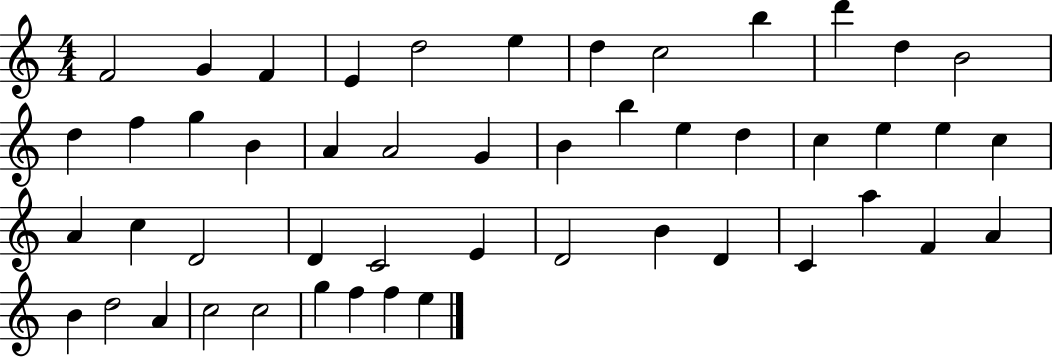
X:1
T:
M:4/4
L:1/8
K:C
F4 G2 F2 | E2 d4 e2 | d2 c4 b2 | d'2 d2 B4 |
d2 f2 g2 B2 | A2 A4 G2 | B2 b2 e2 d2 | c2 e2 e2 c2 |
A2 c2 D4 | D2 C4 E2 | D4 B2 D2 | C2 a2 F2 A2 |
B2 d4 A2 | c4 c4 | g2 f2 f2 e2 |]